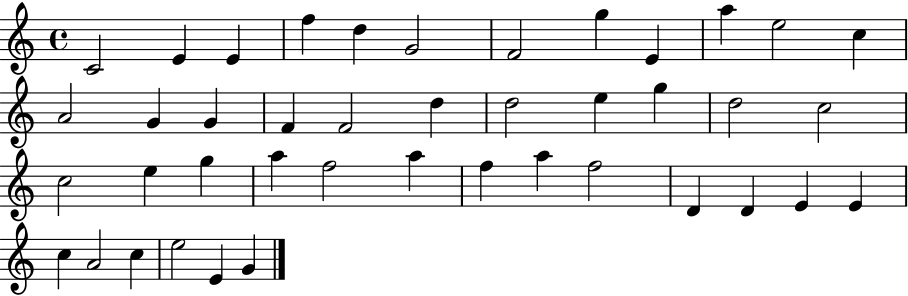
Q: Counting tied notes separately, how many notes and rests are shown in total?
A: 42